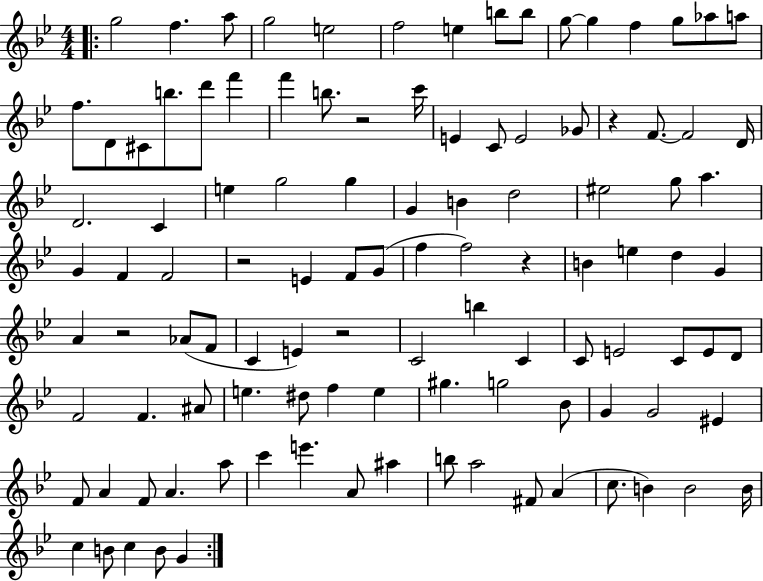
X:1
T:
M:4/4
L:1/8
K:Bb
|: g4 f3 a | g4 =e4 | f4 =e2 =b =b | g- g2 f2 g _a =a |
f3/2 D ^C =b3/2 d' f'2 | f'2 =b3/2 z4 c'/2 | =E2 C =E4 _G | z2 F3/2- F4 D/2 |
D6 C2 | =e2 g4 g2 | G2 =B2 d4 | ^e4 g a3 |
G2 F2 F4 | z4 =E2 F (G | f2 f4) z2 | =B2 =e2 d2 G2 |
A2 z4 (_A F | C2 =E2) z4 | C4 =b2 C2 | C =E4 C =E D |
F4 F3 ^A | =e3 ^d f2 =e2 | ^g3 =g4 B | G2 G4 ^E2 |
F A2 F A3 a | c'2 =e'3 A ^a2 | =b a4 ^F (A2 | c3/2 =B2) =B4 =B/2 |
c2 =B c2 =B G2 :|